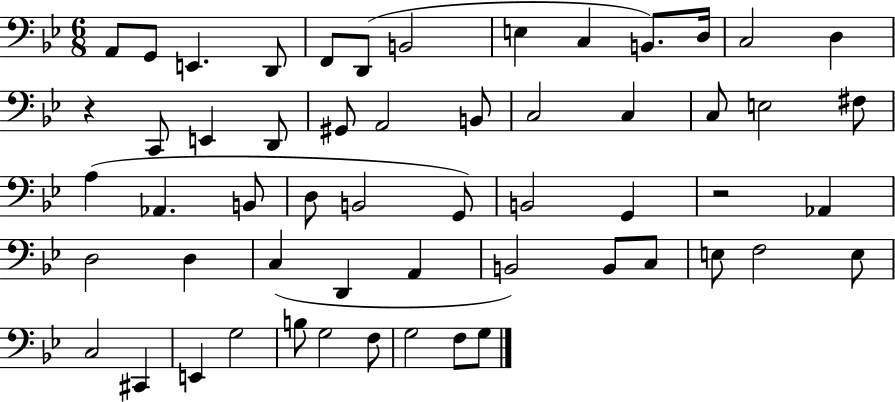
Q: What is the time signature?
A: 6/8